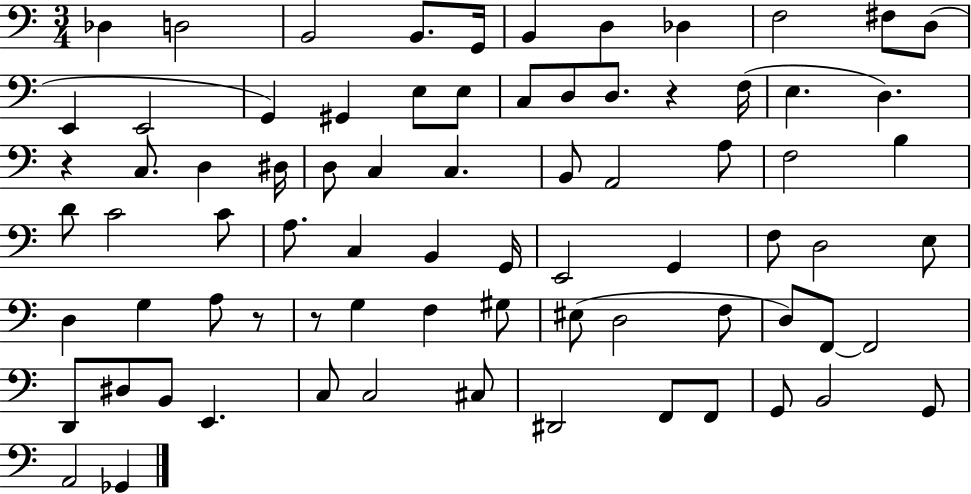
Db3/q D3/h B2/h B2/e. G2/s B2/q D3/q Db3/q F3/h F#3/e D3/e E2/q E2/h G2/q G#2/q E3/e E3/e C3/e D3/e D3/e. R/q F3/s E3/q. D3/q. R/q C3/e. D3/q D#3/s D3/e C3/q C3/q. B2/e A2/h A3/e F3/h B3/q D4/e C4/h C4/e A3/e. C3/q B2/q G2/s E2/h G2/q F3/e D3/h E3/e D3/q G3/q A3/e R/e R/e G3/q F3/q G#3/e E#3/e D3/h F3/e D3/e F2/e F2/h D2/e D#3/e B2/e E2/q. C3/e C3/h C#3/e D#2/h F2/e F2/e G2/e B2/h G2/e A2/h Gb2/q